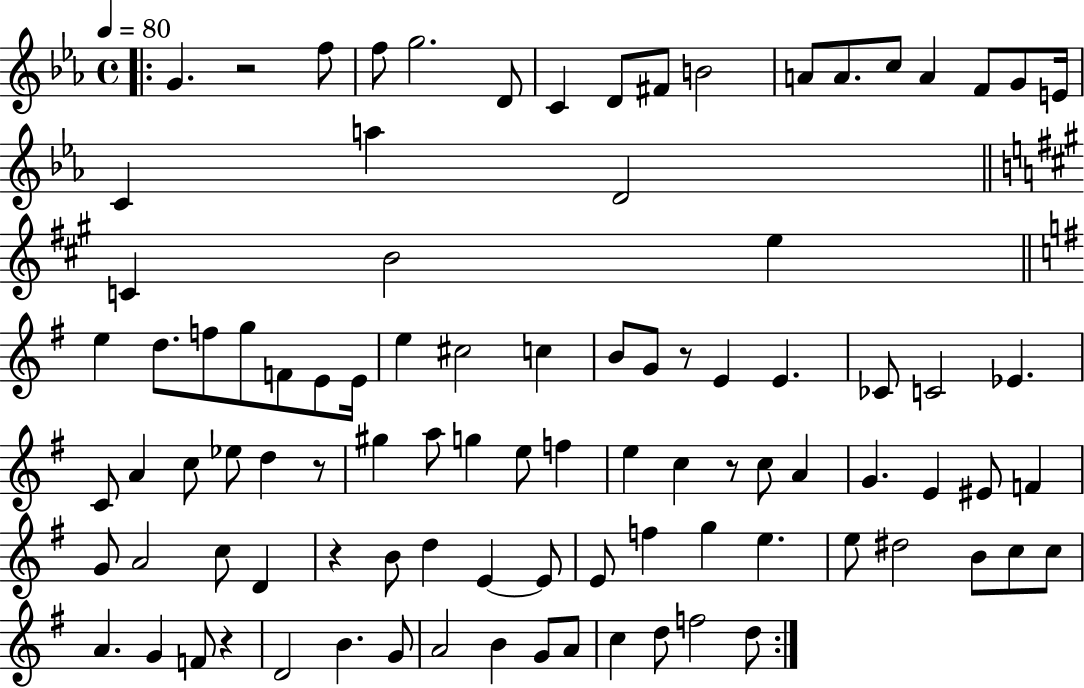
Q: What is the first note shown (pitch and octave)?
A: G4